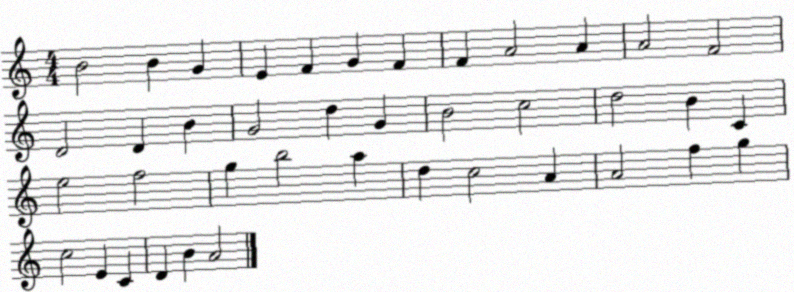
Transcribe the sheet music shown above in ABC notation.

X:1
T:
M:4/4
L:1/8
K:C
B4 B2 G2 | E2 F2 G2 F2 | F2 A4 A2 | A4 F4 |
D4 D2 B2 | G4 d2 G2 | B4 c4 | d4 B2 C2 |
e4 f4 | g2 b4 a2 | d2 c4 A2 | A4 f2 g2 |
c4 E2 C2 | D2 B2 A4 |]